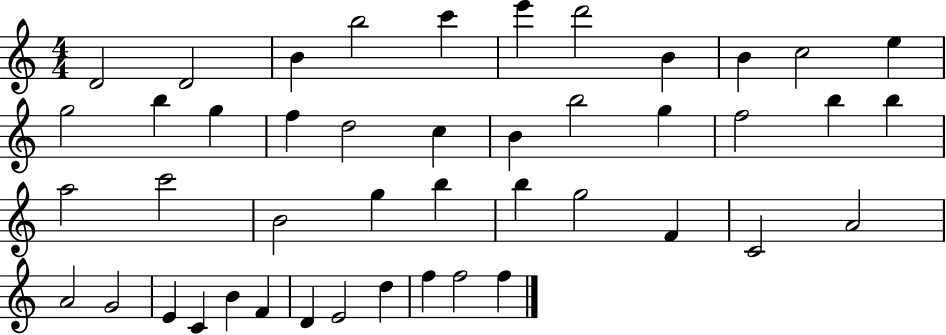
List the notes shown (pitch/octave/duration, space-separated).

D4/h D4/h B4/q B5/h C6/q E6/q D6/h B4/q B4/q C5/h E5/q G5/h B5/q G5/q F5/q D5/h C5/q B4/q B5/h G5/q F5/h B5/q B5/q A5/h C6/h B4/h G5/q B5/q B5/q G5/h F4/q C4/h A4/h A4/h G4/h E4/q C4/q B4/q F4/q D4/q E4/h D5/q F5/q F5/h F5/q